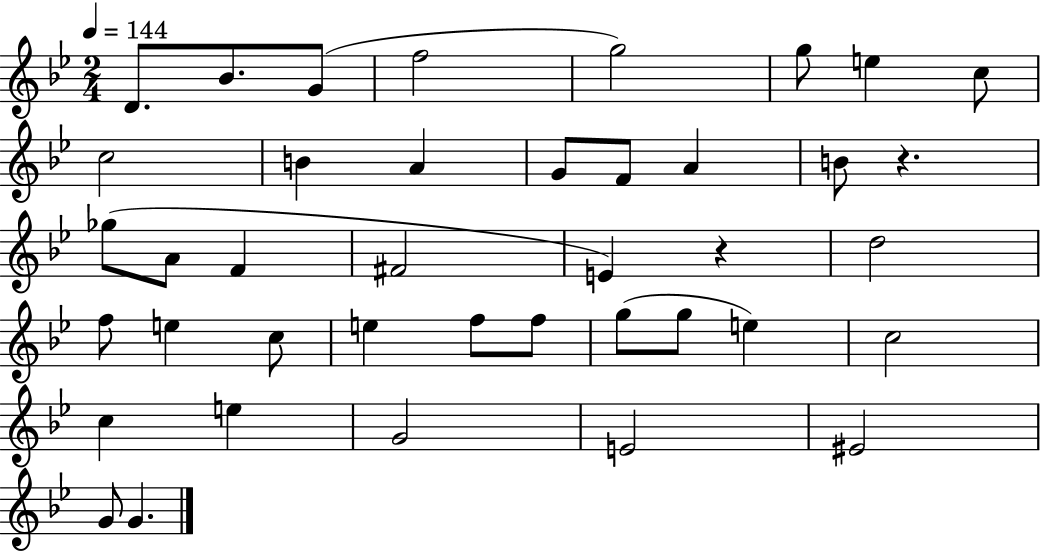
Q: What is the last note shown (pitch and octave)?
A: G4